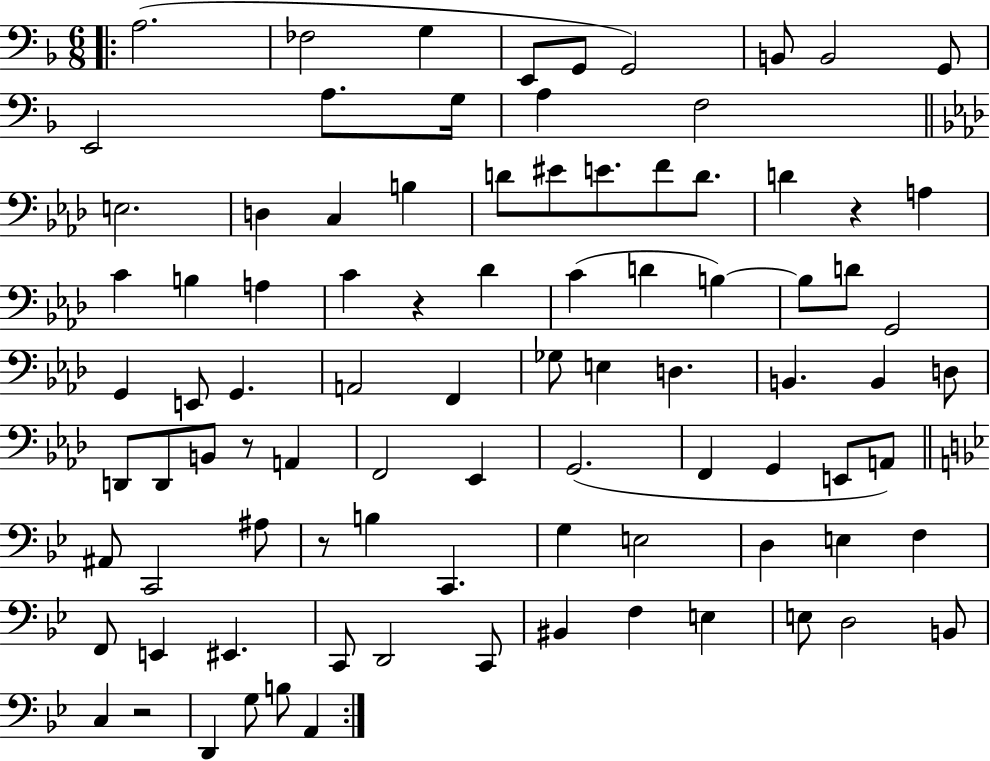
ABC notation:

X:1
T:
M:6/8
L:1/8
K:F clef=bass
|: (A,6 | _F,4 G,2 | E,, G,, G,,4) | =B,, =B,,4 G,, |
E,,4 A,3/2 G,/2 | A,2 F,4 ||
K:Ab clef=bass
=E,6 | =D,2 C,2 =B,2 | =D ^E =E3/2 F =D3/2 | =D2 z2 =A,2 |
C2 =B,2 =A,2 | C2 z2 D2 | (C2 =D2 =B,2-) | =B, =D G,,4 |
G,,2 =E,, G,,3 | =A,,4 F,,2 | _G, =E,2 =D,3 | =B,,3 =B,,2 =D, |
=D,, =D,, =B,, z =A,,2 | F,,4 E,,2 | (G,,6 | F,,2 G,,2 =E,, =A,,) ||
K:Bb clef=bass
^A,, C,,4 ^A, | z =B,2 C,,3 | G,2 =E,4 | D,2 =E,2 F,2 |
F,, =E,,2 ^E,,3 | C,, D,,4 C,, | ^B,,2 F,2 =E,2 | =E, D,4 =B,, |
C,2 z4 | D,,2 G, =B, A,,2 :|